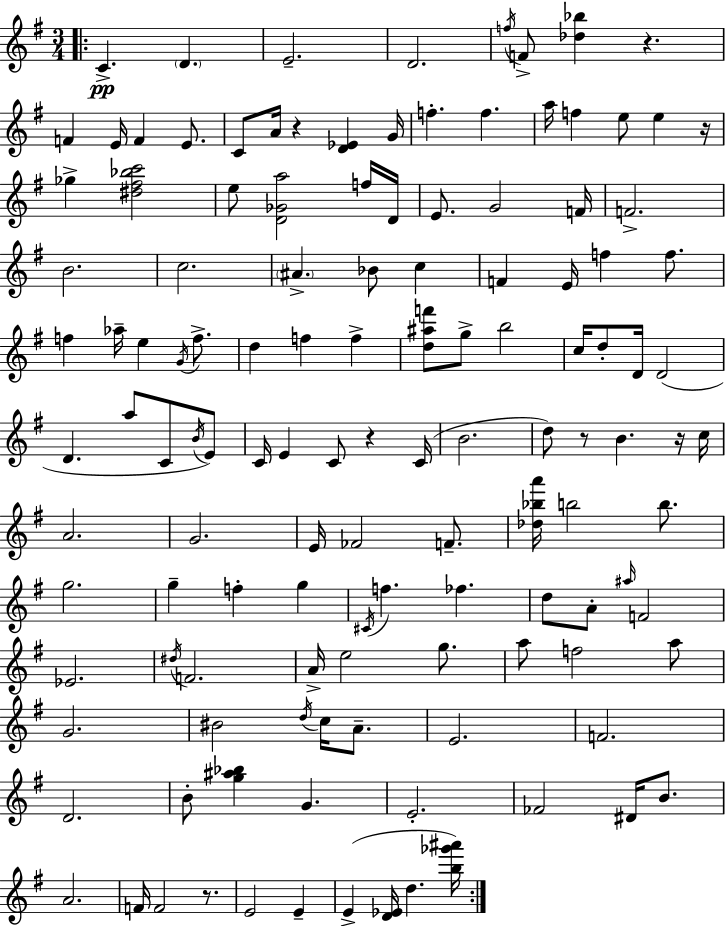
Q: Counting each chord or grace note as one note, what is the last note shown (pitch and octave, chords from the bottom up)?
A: [B5,Gb6,A#6]